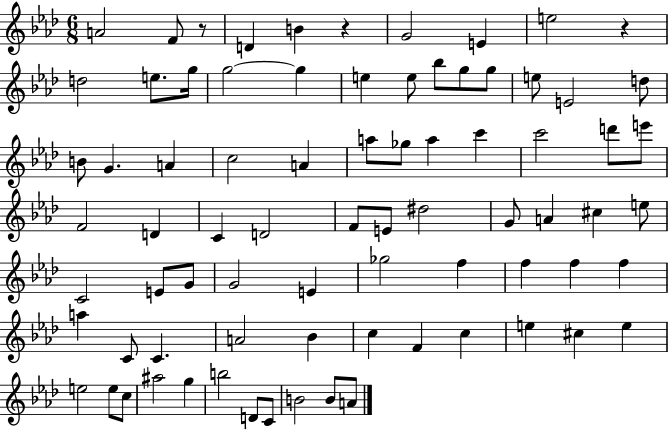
{
  \clef treble
  \numericTimeSignature
  \time 6/8
  \key aes \major
  a'2 f'8 r8 | d'4 b'4 r4 | g'2 e'4 | e''2 r4 | \break d''2 e''8. g''16 | g''2~ g''4 | e''4 e''8 bes''8 g''8 g''8 | e''8 e'2 d''8 | \break b'8 g'4. a'4 | c''2 a'4 | a''8 ges''8 a''4 c'''4 | c'''2 d'''8 e'''8 | \break f'2 d'4 | c'4 d'2 | f'8 e'8 dis''2 | g'8 a'4 cis''4 e''8 | \break c'2 e'8 g'8 | g'2 e'4 | ges''2 f''4 | f''4 f''4 f''4 | \break a''4 c'8 c'4. | a'2 bes'4 | c''4 f'4 c''4 | e''4 cis''4 e''4 | \break e''2 e''8 c''8 | ais''2 g''4 | b''2 d'8 c'8 | b'2 b'8 a'8 | \break \bar "|."
}